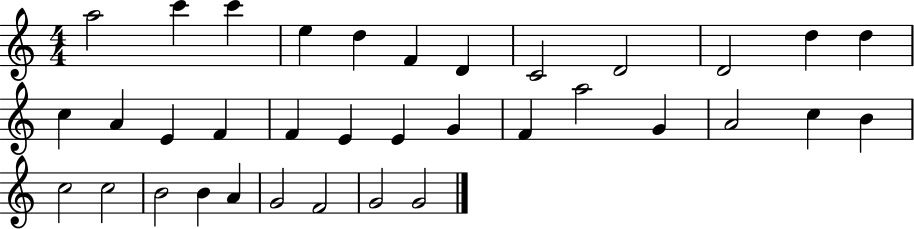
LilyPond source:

{
  \clef treble
  \numericTimeSignature
  \time 4/4
  \key c \major
  a''2 c'''4 c'''4 | e''4 d''4 f'4 d'4 | c'2 d'2 | d'2 d''4 d''4 | \break c''4 a'4 e'4 f'4 | f'4 e'4 e'4 g'4 | f'4 a''2 g'4 | a'2 c''4 b'4 | \break c''2 c''2 | b'2 b'4 a'4 | g'2 f'2 | g'2 g'2 | \break \bar "|."
}